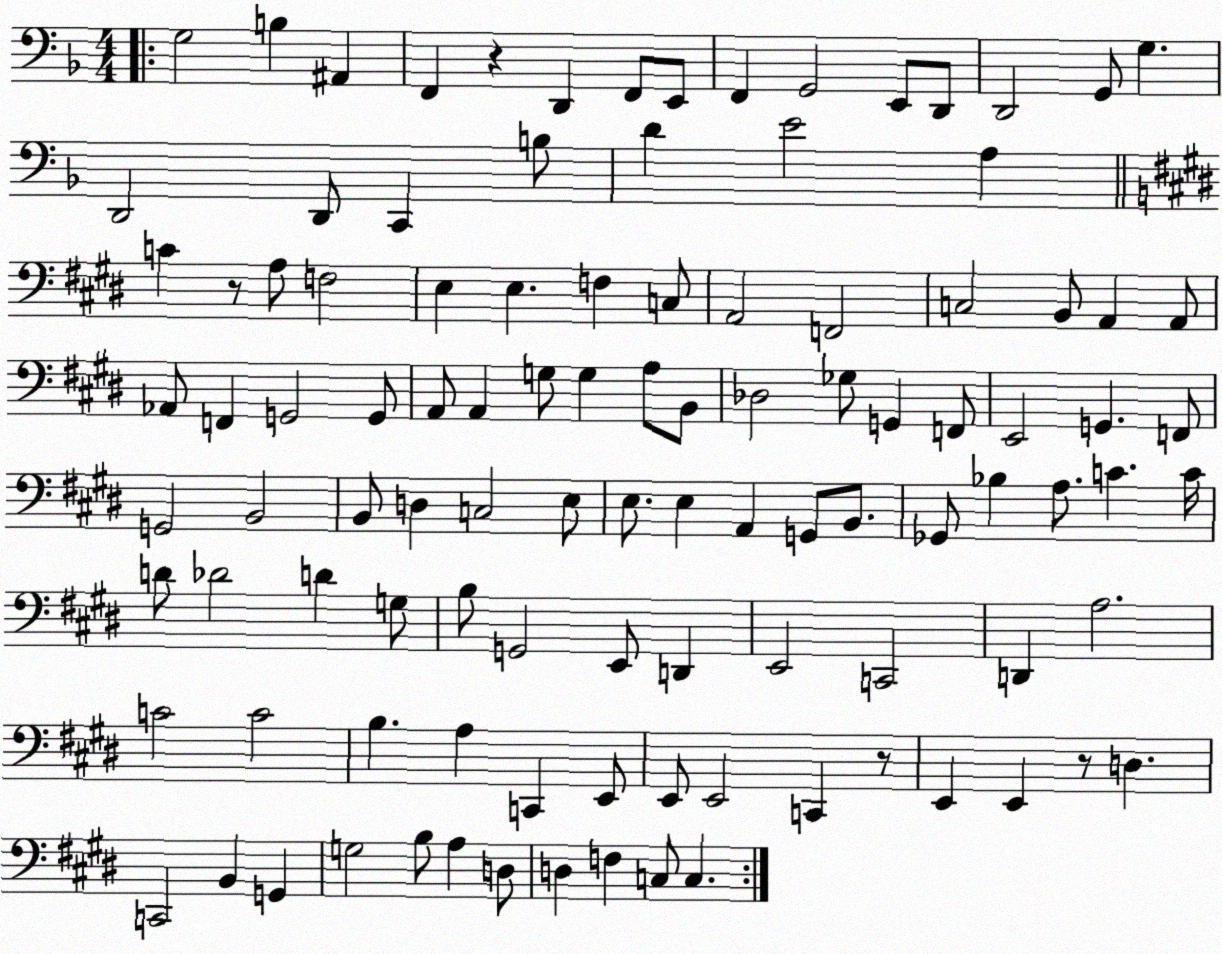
X:1
T:
M:4/4
L:1/8
K:F clef=bass
|: G,4 =B,2 ^A,,2 | F,,2 z2 D,,2 F,, E,, | F,,2 G,,4 E,, D,, | D,,4 G,, G,3 |
D,,4 D,, C,,2 =B, | D2 E4 A,2 ||
K:E clef=bass
=C2 z A, =F,4 | E,2 E,3 =F,2 =C, | A,,4 =F,,4 | =C,4 B,, A,,2 A,, |
_A,, =F,,2 =G,,4 =G,, | A,, A,,2 =G, =G,2 A, B,, | _D,4 _G, =G,,2 =F,, | E,,4 =G,,3 =F,, |
=G,,4 B,,4 | B,, =D,2 =C,4 E, | E,3/2 E,2 A,,2 =G,, B,,3/2 | _G,, _B,2 A,3/2 =C3 =C/2 |
=D _D4 =D2 =G, | B, =G,,4 E,, =D,,2 | E,,4 =C,,4 | =D,,2 A,6 |
=C4 =C4 | B,3 A,2 =C,,2 E,, | E,, E,,4 =C,,2 z | E,,2 E,,2 z =D,3 |
=C,,4 B,,2 =G,,2 | =G,4 B, A,2 =D, | =D,2 =F,2 =C, =C,3 :|